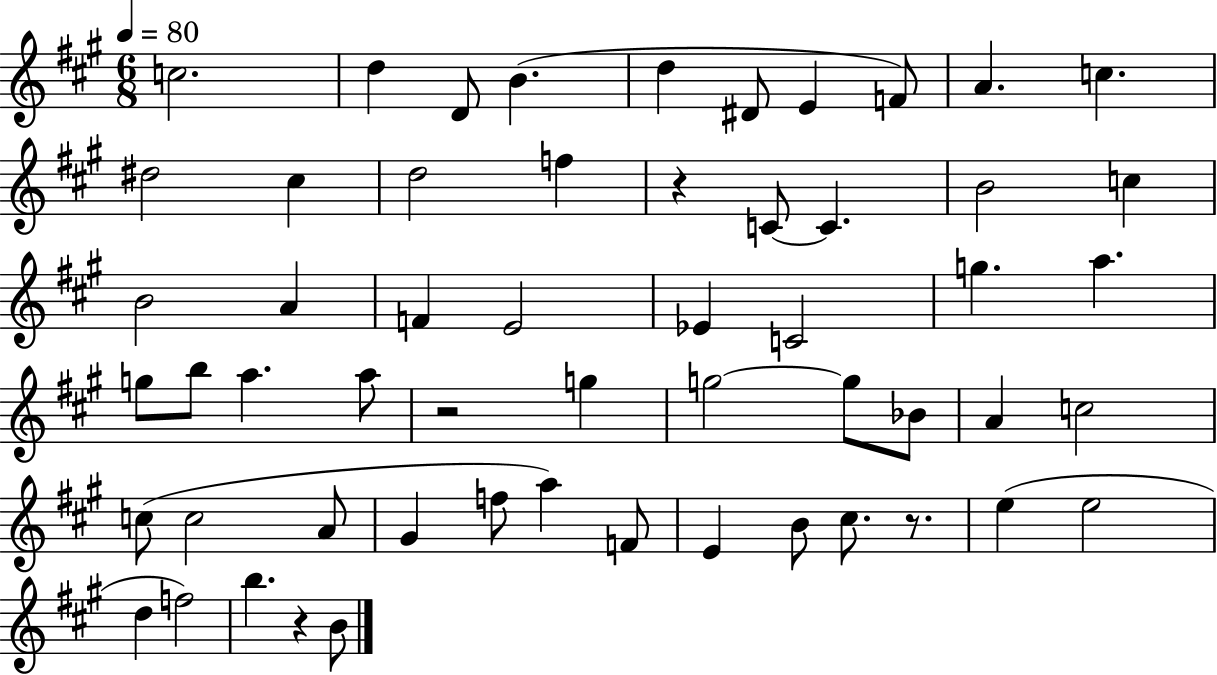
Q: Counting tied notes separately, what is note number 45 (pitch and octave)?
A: B4